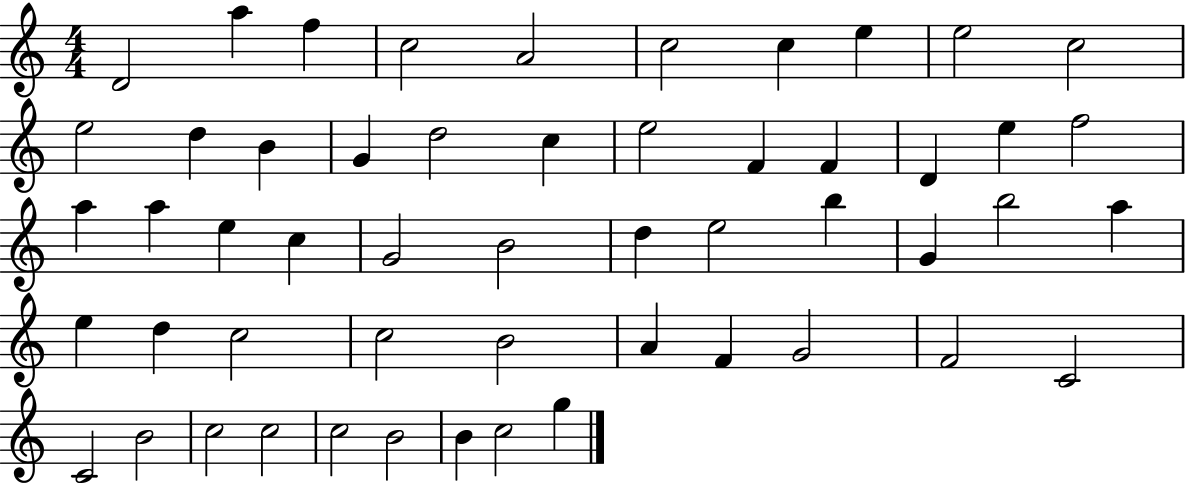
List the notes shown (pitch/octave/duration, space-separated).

D4/h A5/q F5/q C5/h A4/h C5/h C5/q E5/q E5/h C5/h E5/h D5/q B4/q G4/q D5/h C5/q E5/h F4/q F4/q D4/q E5/q F5/h A5/q A5/q E5/q C5/q G4/h B4/h D5/q E5/h B5/q G4/q B5/h A5/q E5/q D5/q C5/h C5/h B4/h A4/q F4/q G4/h F4/h C4/h C4/h B4/h C5/h C5/h C5/h B4/h B4/q C5/h G5/q